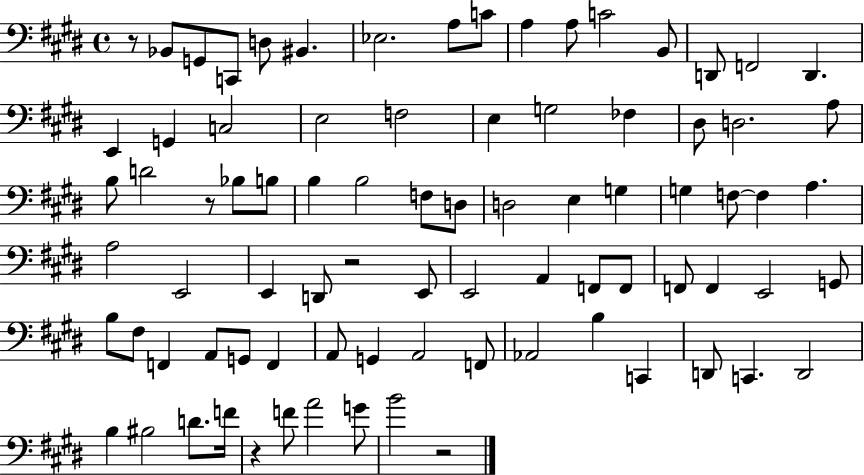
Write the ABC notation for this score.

X:1
T:
M:C
L:1/8
K:E clef=bass
z _B,, =G,, =C,, =D, ^B,,3 | _E,6 A, =C | A,2 A, =C4 B,, | =D,, =F,,4 =D,,3 |
E,,2 =G,,2 =C,4 | E,4 =F,4 | E,2 =G,4 _F,2 | D, =D,6 A, |
B, =D4 z _B, =B, | B,2 B,4 =F, =D, | =D,4 E,2 =G,2 | =G,2 =F,- =F,2 A,3 |
A,4 E,,4 | E,,2 =D,, z4 E,, | E,,4 A,,2 =F,, =F,, | =F,, =F,,2 E,,4 =G,, |
B, F, =F,,2 A,, =G,, =F,,2 | A,, =G,,2 A,,4 =F,, | _A,,4 B,2 =C,,2 | =D,, =C,,3 =D,,4 |
B,2 ^B,4 =D3/2 =F/2 | z2 =F A4 =G | B4 z4 |]